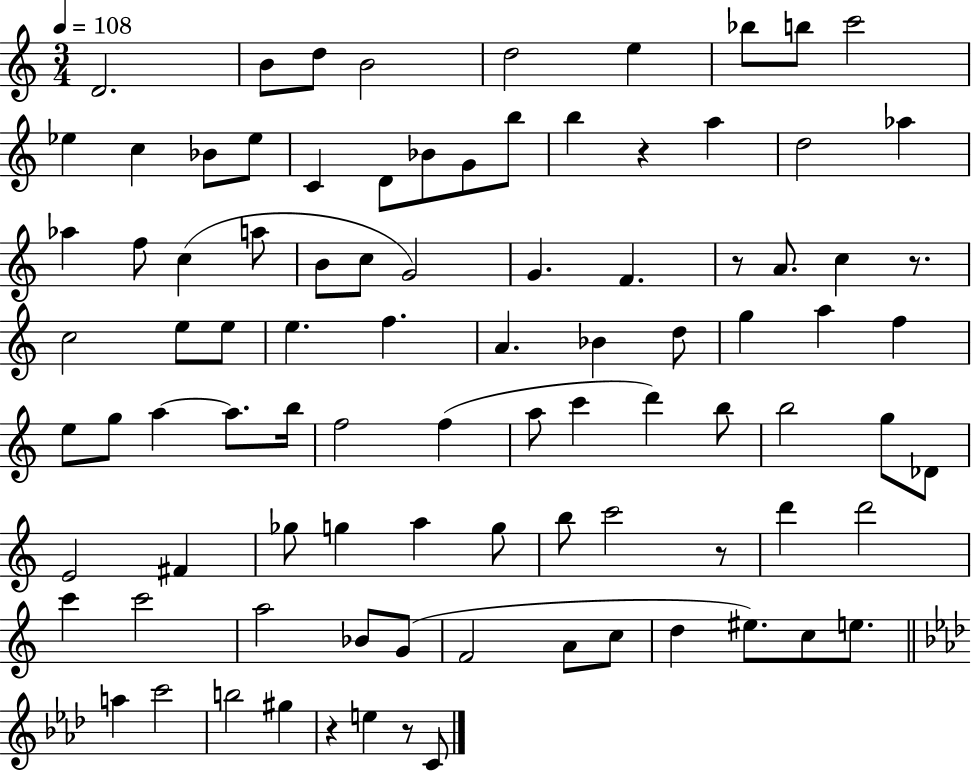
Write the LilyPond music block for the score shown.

{
  \clef treble
  \numericTimeSignature
  \time 3/4
  \key c \major
  \tempo 4 = 108
  d'2. | b'8 d''8 b'2 | d''2 e''4 | bes''8 b''8 c'''2 | \break ees''4 c''4 bes'8 ees''8 | c'4 d'8 bes'8 g'8 b''8 | b''4 r4 a''4 | d''2 aes''4 | \break aes''4 f''8 c''4( a''8 | b'8 c''8 g'2) | g'4. f'4. | r8 a'8. c''4 r8. | \break c''2 e''8 e''8 | e''4. f''4. | a'4. bes'4 d''8 | g''4 a''4 f''4 | \break e''8 g''8 a''4~ a''8. b''16 | f''2 f''4( | a''8 c'''4 d'''4) b''8 | b''2 g''8 des'8 | \break e'2 fis'4 | ges''8 g''4 a''4 g''8 | b''8 c'''2 r8 | d'''4 d'''2 | \break c'''4 c'''2 | a''2 bes'8 g'8( | f'2 a'8 c''8 | d''4 eis''8.) c''8 e''8. | \break \bar "||" \break \key aes \major a''4 c'''2 | b''2 gis''4 | r4 e''4 r8 c'8 | \bar "|."
}